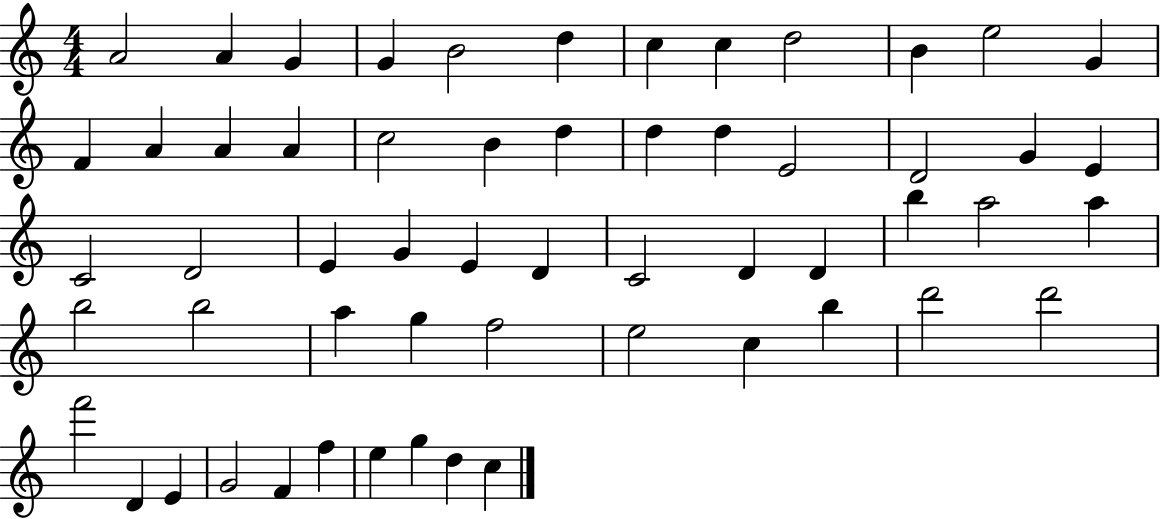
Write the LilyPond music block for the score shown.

{
  \clef treble
  \numericTimeSignature
  \time 4/4
  \key c \major
  a'2 a'4 g'4 | g'4 b'2 d''4 | c''4 c''4 d''2 | b'4 e''2 g'4 | \break f'4 a'4 a'4 a'4 | c''2 b'4 d''4 | d''4 d''4 e'2 | d'2 g'4 e'4 | \break c'2 d'2 | e'4 g'4 e'4 d'4 | c'2 d'4 d'4 | b''4 a''2 a''4 | \break b''2 b''2 | a''4 g''4 f''2 | e''2 c''4 b''4 | d'''2 d'''2 | \break f'''2 d'4 e'4 | g'2 f'4 f''4 | e''4 g''4 d''4 c''4 | \bar "|."
}